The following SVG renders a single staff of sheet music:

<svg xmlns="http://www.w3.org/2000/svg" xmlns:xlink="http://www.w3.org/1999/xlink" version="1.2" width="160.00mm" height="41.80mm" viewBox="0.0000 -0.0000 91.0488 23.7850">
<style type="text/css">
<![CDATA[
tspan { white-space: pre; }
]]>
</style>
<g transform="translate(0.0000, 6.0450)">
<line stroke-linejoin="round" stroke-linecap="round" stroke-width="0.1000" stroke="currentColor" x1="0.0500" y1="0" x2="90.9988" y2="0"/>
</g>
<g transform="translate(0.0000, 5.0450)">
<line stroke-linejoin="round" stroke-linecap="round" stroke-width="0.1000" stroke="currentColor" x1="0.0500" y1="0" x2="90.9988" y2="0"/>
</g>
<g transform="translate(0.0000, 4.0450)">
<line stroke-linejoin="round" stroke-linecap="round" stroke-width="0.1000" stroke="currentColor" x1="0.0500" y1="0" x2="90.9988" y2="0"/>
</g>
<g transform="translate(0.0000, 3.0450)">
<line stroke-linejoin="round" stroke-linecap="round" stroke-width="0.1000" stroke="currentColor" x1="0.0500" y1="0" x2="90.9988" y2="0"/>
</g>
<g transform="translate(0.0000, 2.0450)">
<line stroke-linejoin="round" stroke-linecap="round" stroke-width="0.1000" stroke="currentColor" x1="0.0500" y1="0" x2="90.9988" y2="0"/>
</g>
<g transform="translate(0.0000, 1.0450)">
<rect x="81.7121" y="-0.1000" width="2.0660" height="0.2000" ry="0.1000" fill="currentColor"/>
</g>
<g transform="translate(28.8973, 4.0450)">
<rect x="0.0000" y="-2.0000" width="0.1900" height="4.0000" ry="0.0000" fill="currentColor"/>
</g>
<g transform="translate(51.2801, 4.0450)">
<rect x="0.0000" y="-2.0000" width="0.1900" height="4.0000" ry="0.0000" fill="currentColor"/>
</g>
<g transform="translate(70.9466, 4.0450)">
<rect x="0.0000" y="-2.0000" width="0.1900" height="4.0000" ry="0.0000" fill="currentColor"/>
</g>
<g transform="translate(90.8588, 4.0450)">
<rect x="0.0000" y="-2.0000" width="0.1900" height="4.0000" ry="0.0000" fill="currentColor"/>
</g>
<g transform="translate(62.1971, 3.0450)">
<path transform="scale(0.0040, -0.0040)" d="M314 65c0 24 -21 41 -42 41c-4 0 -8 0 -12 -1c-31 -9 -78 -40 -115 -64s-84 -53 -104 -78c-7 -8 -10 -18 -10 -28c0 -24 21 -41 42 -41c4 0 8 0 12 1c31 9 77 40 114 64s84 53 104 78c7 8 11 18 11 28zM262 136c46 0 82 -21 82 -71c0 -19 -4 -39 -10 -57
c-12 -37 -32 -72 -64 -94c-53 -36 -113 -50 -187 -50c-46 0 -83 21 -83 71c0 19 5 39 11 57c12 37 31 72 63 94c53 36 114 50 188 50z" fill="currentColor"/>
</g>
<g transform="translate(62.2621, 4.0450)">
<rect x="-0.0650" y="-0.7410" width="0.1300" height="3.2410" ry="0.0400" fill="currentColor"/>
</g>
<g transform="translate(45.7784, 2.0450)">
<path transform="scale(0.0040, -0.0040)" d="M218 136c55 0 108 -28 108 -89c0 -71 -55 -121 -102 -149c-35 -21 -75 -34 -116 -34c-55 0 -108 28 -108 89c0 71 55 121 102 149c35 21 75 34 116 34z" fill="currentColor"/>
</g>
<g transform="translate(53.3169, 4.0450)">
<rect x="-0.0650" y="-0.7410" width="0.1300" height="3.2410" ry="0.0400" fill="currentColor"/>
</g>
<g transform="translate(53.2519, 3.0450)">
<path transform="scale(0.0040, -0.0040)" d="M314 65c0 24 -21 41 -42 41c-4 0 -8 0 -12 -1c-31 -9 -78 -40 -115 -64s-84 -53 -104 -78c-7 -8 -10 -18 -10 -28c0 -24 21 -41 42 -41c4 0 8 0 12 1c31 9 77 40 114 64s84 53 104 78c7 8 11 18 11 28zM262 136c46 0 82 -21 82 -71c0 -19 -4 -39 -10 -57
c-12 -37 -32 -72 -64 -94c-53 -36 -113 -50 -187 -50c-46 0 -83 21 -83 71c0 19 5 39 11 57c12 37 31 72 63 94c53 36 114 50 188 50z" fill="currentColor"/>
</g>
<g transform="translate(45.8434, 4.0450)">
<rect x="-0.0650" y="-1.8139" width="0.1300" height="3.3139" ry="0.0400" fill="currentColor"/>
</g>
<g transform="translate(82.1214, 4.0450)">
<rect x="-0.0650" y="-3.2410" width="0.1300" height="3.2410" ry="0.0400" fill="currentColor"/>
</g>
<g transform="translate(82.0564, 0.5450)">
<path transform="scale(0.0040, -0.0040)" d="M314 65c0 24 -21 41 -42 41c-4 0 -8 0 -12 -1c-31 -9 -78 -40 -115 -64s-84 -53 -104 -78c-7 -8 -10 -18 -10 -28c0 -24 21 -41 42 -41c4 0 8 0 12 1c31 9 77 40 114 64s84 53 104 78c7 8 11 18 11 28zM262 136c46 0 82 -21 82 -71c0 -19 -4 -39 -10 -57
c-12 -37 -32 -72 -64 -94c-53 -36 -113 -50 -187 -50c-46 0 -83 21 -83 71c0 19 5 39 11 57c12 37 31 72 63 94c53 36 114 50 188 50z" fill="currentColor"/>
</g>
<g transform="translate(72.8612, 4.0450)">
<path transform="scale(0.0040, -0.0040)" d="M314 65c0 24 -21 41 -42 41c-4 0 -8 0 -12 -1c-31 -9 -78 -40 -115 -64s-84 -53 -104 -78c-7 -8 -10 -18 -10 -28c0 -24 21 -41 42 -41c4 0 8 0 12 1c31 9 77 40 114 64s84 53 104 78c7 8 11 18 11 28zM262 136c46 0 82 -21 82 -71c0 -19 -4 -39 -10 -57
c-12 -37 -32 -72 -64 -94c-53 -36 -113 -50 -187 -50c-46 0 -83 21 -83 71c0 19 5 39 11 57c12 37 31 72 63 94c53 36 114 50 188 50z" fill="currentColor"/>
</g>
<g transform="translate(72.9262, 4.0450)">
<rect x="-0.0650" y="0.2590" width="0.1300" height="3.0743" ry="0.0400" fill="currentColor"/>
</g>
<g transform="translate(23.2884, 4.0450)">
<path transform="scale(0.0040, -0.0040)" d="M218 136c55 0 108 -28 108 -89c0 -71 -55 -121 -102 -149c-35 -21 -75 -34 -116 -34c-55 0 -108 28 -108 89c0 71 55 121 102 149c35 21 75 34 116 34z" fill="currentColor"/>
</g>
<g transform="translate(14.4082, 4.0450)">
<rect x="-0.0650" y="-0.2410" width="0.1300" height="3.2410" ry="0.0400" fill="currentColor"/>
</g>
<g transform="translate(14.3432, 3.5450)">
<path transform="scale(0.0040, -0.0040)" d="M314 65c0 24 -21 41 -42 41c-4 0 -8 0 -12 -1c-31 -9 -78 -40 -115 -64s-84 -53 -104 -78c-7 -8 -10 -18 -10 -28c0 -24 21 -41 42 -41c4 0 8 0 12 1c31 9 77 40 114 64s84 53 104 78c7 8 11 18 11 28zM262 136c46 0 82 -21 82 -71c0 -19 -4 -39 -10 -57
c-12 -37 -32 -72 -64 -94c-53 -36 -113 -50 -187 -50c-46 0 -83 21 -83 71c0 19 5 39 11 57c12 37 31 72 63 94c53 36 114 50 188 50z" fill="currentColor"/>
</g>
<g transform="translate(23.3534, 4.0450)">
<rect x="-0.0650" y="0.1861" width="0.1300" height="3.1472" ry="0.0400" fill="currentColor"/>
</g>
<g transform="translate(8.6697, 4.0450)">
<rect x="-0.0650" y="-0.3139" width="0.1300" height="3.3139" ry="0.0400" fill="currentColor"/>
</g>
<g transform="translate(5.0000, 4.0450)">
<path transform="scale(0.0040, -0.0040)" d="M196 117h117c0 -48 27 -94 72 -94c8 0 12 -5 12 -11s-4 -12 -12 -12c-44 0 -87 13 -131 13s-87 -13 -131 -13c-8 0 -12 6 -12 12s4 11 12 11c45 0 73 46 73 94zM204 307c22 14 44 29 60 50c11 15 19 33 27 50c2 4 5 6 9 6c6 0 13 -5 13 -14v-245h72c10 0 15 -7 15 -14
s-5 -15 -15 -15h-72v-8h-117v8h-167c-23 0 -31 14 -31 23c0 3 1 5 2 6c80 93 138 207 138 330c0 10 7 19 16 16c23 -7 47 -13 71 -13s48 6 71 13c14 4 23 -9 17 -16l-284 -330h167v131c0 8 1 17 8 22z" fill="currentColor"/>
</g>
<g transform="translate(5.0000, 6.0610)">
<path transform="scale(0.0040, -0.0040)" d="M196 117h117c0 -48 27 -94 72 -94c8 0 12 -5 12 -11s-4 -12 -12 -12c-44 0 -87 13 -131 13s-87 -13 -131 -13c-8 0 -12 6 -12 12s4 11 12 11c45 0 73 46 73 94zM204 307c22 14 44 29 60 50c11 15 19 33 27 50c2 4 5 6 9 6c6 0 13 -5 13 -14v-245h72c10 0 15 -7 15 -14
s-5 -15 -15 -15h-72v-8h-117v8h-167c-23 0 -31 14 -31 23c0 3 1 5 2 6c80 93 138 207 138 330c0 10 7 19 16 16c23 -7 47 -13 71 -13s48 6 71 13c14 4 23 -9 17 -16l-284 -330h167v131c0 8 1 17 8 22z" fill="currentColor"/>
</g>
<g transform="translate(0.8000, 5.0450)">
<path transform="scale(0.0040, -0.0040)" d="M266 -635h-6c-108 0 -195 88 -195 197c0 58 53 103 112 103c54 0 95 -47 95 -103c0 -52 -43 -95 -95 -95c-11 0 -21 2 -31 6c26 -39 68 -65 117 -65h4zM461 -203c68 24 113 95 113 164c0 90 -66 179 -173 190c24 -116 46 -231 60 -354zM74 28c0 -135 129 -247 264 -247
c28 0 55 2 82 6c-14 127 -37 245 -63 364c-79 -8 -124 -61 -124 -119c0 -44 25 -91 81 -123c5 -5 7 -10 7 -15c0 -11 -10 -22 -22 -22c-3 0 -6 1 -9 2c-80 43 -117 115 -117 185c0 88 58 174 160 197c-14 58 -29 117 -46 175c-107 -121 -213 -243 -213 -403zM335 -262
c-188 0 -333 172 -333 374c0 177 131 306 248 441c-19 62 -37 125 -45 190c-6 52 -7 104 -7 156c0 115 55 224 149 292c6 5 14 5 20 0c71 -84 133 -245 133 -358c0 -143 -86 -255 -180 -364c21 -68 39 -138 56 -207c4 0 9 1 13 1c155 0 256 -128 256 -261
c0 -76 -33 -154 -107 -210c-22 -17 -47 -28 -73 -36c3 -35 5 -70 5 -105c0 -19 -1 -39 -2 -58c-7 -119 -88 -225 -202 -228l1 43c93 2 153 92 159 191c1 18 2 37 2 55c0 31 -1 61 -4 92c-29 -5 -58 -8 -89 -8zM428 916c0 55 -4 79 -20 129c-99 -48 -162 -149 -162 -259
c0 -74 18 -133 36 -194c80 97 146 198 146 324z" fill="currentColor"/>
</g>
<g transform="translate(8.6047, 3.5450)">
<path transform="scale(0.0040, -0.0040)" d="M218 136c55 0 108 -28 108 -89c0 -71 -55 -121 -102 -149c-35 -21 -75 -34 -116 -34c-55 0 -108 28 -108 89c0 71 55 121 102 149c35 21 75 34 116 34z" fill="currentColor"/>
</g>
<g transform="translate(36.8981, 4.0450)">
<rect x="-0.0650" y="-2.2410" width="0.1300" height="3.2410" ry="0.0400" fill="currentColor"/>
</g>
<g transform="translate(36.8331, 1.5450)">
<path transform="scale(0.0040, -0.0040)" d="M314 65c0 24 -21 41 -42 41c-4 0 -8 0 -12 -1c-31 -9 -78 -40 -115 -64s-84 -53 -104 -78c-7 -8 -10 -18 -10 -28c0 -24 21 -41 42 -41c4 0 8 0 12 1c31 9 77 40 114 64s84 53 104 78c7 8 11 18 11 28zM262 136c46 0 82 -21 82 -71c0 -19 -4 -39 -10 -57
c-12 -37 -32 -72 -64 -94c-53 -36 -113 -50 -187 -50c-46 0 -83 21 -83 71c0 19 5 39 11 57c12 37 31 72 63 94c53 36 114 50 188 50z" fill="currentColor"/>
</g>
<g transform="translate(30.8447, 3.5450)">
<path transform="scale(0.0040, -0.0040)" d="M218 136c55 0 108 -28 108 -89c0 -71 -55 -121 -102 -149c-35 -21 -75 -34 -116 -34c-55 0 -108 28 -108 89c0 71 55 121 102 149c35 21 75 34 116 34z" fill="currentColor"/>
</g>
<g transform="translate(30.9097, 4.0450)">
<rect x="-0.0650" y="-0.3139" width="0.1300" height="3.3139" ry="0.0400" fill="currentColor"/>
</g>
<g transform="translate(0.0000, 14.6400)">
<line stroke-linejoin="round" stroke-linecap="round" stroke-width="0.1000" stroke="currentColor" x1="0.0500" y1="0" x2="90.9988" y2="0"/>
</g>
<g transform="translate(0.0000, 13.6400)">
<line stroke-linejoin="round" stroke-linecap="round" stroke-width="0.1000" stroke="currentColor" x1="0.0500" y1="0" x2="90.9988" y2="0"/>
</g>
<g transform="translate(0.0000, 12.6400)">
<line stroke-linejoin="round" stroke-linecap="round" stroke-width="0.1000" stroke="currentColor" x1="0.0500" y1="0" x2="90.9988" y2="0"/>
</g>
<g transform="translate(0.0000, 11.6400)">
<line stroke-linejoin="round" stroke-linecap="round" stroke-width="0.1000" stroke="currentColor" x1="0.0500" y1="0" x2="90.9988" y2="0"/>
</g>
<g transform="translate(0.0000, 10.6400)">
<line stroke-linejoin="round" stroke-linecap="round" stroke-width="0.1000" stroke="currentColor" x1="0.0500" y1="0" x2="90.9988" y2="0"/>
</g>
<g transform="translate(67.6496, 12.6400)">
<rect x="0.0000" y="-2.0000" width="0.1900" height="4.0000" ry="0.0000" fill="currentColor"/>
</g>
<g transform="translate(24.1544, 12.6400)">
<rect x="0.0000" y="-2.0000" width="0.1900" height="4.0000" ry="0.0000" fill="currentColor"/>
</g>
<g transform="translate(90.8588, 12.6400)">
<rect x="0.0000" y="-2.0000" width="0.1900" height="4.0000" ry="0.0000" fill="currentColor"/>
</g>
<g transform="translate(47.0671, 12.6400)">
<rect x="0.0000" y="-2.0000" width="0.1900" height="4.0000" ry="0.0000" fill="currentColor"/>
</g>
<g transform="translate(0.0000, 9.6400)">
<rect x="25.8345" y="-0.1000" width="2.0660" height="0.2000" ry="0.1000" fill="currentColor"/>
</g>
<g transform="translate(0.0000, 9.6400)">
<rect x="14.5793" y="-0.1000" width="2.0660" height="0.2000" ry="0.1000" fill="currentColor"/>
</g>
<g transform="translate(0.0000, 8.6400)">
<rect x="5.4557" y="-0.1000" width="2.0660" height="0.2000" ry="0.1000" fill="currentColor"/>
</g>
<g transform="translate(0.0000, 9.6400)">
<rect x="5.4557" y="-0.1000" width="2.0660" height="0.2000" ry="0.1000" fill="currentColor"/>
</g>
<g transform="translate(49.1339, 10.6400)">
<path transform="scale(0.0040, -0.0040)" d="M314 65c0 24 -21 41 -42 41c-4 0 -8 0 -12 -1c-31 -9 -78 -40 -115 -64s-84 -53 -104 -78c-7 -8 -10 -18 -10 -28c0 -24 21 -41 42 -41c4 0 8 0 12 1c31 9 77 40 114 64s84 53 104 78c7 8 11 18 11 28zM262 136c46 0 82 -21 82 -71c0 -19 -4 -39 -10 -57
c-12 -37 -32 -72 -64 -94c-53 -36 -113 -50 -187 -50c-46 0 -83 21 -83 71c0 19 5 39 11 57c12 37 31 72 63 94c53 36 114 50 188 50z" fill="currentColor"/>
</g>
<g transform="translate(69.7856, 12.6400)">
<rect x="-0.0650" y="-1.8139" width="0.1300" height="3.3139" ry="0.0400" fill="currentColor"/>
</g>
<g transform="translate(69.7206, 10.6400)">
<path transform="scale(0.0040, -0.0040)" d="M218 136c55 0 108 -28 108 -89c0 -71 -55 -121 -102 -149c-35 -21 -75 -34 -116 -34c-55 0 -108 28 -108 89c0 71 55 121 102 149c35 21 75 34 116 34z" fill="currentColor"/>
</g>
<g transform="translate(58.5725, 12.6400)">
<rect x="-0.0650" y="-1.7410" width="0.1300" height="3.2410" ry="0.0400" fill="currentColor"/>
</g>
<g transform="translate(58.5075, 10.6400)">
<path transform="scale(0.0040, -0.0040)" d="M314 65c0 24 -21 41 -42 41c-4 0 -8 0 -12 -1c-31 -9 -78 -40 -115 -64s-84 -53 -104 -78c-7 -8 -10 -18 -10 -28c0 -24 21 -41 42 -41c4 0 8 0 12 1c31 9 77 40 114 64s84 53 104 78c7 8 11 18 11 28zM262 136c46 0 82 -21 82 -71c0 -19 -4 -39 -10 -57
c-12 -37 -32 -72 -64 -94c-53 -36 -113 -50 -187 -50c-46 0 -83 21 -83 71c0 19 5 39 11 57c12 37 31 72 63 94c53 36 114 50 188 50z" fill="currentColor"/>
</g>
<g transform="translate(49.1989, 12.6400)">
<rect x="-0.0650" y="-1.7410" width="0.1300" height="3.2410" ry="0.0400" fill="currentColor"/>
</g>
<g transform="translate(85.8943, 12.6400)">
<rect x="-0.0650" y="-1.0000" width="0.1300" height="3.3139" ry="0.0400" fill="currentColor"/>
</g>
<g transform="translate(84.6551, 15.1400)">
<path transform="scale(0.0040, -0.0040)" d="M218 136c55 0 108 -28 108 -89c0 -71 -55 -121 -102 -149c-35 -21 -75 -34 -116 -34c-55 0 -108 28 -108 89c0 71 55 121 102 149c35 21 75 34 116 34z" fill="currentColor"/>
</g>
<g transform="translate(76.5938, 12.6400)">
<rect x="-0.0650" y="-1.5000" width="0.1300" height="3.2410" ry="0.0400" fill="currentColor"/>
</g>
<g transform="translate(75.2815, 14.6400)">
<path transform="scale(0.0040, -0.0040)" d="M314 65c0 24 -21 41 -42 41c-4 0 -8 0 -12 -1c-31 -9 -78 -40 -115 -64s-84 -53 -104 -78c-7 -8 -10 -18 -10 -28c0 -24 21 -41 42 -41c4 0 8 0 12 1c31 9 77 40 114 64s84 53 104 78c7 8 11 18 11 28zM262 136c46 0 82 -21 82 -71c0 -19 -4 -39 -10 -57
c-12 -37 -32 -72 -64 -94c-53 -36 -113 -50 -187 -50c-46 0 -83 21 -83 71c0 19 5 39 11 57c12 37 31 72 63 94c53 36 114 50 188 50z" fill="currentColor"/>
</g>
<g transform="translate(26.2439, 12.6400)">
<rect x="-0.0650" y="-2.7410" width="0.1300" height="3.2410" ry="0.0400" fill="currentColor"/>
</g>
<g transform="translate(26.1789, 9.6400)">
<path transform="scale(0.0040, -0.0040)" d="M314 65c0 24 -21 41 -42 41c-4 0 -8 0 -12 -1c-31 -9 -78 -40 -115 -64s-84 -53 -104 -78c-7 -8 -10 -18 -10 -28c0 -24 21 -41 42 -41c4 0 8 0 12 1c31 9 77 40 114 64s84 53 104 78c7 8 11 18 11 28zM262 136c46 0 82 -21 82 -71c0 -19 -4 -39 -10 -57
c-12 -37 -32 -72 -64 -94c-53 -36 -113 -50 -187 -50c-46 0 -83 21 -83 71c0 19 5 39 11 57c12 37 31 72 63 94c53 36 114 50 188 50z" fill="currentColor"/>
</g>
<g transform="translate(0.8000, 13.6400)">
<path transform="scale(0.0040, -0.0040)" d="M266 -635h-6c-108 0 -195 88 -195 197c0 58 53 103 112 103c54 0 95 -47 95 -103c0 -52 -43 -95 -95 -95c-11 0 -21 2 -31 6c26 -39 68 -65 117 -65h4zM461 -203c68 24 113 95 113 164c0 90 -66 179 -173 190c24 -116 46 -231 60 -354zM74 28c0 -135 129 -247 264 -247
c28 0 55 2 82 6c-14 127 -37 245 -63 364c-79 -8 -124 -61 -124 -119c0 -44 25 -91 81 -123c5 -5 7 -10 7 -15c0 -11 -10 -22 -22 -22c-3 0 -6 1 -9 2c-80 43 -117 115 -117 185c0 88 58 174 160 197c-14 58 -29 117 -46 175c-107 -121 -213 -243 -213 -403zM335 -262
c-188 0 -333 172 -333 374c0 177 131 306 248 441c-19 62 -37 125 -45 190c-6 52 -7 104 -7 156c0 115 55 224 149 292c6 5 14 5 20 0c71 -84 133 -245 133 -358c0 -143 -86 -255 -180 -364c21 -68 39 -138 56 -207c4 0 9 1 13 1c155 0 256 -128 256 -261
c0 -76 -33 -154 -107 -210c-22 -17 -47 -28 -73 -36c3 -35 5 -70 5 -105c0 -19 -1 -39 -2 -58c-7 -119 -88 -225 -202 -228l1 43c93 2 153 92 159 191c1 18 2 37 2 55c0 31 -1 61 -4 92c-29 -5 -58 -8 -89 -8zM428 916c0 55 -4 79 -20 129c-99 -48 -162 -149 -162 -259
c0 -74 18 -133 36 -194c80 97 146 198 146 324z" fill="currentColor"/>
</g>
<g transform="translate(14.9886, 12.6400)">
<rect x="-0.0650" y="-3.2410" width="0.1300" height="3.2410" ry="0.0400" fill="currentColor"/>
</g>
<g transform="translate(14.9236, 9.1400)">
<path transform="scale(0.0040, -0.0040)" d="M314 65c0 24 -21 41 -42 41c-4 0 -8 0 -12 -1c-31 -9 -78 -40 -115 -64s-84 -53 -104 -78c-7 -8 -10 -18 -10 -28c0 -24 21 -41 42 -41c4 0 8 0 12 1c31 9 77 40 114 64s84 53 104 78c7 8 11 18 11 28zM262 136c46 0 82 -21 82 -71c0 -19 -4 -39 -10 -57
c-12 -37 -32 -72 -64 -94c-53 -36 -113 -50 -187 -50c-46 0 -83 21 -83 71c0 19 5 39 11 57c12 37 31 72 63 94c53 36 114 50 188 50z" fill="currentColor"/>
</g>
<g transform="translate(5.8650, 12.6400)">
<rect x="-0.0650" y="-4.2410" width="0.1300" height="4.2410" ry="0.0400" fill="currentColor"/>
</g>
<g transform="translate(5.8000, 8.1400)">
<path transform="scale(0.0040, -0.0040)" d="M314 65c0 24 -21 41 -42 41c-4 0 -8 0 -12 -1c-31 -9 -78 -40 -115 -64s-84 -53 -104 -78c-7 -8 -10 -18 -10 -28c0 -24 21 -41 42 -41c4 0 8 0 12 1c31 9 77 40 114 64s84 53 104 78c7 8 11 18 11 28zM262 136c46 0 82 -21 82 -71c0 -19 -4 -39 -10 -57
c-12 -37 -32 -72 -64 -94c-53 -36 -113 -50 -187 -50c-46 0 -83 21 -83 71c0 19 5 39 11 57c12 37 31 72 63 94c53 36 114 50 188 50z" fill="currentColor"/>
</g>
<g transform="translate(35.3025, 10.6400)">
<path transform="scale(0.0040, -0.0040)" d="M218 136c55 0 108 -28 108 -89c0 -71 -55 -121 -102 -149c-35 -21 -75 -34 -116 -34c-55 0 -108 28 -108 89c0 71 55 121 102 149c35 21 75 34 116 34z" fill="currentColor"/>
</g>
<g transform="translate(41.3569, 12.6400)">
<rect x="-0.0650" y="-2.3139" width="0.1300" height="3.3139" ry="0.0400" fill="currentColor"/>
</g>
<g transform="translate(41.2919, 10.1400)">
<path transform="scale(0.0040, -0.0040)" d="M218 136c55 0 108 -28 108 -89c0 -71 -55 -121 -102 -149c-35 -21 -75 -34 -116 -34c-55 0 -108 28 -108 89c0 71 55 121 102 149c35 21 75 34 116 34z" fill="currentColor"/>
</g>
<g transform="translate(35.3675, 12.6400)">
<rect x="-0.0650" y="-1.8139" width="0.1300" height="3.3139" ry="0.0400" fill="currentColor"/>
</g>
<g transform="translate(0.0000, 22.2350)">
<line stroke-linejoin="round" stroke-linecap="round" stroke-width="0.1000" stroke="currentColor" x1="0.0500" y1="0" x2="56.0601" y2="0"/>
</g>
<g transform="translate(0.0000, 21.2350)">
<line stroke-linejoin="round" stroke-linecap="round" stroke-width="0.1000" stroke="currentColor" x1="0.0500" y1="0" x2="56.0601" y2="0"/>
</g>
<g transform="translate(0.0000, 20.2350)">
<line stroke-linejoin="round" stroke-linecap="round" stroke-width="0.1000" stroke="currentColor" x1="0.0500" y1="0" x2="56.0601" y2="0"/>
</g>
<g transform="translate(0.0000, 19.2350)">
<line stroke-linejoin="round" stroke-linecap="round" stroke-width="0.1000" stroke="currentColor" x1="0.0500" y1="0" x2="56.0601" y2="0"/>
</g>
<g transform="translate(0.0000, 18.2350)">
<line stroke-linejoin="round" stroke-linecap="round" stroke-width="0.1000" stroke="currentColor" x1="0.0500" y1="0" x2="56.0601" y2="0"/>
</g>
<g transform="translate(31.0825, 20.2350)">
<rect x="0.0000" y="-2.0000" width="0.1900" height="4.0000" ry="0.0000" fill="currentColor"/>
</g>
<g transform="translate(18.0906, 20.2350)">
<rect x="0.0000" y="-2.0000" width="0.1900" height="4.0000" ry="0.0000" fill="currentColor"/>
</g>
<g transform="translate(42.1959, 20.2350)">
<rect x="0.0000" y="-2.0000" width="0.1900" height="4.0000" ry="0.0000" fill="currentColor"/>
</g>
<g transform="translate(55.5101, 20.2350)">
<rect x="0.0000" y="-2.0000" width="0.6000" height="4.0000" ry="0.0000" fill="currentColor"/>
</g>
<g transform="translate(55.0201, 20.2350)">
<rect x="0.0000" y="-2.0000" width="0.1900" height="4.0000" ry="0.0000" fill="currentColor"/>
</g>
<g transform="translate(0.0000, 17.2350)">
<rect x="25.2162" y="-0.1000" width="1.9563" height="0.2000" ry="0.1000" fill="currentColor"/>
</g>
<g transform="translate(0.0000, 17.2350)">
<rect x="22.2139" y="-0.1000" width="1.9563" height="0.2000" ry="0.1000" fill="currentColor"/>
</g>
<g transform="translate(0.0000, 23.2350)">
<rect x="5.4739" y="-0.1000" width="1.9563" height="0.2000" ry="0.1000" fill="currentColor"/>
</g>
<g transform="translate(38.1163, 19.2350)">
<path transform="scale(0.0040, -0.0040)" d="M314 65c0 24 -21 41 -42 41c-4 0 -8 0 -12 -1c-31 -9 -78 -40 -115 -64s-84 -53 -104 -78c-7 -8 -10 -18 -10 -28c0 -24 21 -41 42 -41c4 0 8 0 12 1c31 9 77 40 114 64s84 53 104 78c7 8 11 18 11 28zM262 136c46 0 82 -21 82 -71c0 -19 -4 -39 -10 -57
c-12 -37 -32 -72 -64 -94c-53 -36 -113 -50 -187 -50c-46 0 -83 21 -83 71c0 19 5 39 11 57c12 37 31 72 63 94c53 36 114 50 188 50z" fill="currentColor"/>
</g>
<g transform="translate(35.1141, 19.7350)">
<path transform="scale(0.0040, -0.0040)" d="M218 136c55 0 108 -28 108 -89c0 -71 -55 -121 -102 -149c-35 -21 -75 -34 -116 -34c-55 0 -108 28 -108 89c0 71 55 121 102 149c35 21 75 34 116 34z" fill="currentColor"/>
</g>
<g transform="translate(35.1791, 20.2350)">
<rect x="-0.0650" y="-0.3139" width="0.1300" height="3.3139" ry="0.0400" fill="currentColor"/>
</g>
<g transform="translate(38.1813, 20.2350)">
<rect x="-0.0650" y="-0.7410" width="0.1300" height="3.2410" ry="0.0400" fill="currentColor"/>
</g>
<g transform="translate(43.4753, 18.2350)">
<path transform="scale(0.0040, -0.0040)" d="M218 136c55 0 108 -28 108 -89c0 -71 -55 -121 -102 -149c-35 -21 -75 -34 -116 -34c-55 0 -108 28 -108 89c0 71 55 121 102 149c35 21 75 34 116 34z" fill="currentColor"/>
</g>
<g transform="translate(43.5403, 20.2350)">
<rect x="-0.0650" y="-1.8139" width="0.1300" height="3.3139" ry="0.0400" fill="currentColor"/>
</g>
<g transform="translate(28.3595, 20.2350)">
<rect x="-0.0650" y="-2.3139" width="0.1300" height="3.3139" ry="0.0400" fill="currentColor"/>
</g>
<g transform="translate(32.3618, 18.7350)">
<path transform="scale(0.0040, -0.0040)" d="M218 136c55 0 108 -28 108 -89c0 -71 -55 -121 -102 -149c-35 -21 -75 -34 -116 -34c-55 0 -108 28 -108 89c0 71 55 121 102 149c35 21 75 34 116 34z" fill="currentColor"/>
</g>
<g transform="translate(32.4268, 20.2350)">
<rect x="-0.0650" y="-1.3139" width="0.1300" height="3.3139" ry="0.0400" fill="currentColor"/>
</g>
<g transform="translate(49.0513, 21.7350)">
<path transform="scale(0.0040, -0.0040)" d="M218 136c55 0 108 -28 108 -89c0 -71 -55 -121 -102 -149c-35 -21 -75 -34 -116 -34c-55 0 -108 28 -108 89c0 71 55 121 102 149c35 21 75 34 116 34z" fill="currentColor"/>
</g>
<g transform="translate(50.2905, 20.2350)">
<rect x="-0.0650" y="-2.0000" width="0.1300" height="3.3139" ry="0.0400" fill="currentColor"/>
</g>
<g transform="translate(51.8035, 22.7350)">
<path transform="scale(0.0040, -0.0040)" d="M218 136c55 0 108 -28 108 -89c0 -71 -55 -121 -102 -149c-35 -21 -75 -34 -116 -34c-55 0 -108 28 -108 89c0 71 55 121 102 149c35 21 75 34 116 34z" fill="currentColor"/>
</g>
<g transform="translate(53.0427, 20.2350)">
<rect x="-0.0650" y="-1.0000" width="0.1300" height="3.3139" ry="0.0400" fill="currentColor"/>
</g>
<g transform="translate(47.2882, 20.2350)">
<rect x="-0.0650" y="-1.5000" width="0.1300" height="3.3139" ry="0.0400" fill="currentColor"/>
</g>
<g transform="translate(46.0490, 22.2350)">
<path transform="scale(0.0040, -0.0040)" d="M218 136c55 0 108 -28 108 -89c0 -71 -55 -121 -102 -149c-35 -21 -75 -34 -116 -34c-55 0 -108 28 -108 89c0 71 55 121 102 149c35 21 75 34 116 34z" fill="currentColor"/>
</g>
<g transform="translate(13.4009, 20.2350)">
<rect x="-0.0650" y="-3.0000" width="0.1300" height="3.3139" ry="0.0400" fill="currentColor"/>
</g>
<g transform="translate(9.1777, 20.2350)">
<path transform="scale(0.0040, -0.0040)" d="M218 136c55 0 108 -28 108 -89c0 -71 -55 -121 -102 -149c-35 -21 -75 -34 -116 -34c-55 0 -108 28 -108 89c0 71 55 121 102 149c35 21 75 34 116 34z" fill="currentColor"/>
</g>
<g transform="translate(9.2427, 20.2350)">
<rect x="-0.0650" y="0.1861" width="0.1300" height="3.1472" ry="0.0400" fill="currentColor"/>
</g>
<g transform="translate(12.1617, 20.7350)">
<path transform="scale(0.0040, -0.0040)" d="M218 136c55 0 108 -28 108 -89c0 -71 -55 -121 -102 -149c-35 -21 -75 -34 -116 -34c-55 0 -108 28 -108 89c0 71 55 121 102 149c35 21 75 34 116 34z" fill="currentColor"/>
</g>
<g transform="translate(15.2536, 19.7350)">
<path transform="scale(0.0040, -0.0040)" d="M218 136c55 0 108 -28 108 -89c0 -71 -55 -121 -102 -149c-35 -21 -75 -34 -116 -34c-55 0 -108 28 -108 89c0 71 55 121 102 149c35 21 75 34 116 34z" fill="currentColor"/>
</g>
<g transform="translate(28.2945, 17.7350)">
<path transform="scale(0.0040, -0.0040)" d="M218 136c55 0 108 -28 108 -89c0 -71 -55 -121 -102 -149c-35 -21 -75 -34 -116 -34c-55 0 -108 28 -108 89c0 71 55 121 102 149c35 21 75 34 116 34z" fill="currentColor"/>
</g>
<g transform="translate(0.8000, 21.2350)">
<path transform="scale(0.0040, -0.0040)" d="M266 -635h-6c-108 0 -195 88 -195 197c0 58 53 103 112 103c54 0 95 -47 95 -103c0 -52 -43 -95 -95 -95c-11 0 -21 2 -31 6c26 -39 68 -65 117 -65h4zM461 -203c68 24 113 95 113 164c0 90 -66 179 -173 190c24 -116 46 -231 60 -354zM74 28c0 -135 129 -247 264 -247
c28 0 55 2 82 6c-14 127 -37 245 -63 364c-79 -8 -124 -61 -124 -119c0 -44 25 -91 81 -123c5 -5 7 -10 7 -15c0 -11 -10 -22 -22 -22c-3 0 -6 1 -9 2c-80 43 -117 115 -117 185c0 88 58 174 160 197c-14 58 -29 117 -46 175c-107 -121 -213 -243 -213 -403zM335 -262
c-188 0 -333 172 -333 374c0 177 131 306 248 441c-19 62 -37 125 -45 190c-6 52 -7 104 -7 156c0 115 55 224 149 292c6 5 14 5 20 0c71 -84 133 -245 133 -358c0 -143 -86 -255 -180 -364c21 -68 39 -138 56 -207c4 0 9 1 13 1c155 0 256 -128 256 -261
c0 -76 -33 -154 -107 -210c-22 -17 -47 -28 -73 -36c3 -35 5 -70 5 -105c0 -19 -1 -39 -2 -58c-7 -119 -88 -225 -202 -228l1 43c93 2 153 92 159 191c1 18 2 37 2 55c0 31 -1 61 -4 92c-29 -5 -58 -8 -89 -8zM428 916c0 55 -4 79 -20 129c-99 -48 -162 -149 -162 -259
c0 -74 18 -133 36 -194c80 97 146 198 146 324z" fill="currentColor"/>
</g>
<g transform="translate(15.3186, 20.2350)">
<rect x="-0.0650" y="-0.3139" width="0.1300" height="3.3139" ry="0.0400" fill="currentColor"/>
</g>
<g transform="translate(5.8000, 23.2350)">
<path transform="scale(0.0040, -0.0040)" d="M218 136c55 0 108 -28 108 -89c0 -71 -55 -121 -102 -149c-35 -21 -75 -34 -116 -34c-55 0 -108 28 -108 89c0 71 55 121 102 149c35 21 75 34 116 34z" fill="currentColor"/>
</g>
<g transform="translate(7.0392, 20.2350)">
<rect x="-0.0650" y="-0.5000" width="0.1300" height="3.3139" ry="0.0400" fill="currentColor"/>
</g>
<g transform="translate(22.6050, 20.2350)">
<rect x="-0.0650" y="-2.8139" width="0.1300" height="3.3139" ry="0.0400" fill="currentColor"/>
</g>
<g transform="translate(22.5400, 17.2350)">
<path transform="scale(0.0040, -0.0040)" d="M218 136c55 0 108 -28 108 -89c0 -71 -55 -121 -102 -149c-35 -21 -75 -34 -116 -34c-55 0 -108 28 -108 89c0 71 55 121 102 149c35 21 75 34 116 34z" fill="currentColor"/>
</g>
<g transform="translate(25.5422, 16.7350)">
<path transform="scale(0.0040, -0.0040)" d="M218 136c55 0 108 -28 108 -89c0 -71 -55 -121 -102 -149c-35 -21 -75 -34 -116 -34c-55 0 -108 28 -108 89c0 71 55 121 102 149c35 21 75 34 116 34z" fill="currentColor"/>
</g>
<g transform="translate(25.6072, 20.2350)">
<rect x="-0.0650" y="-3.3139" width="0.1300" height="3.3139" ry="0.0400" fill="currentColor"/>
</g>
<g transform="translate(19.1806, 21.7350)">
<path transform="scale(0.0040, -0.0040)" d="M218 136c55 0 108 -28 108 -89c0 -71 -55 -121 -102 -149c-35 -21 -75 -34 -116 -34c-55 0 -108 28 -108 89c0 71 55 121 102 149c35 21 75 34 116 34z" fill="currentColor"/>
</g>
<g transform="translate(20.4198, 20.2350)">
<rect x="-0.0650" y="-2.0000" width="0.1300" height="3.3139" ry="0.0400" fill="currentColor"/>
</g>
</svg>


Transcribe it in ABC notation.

X:1
T:
M:4/4
L:1/8
K:C
c2 c4 B2 | c2 g4 f2 | d4 d4 | B4 b4 |
d'4 b4 | a4 f2 g2 | f4 f4 | f2 E4 D2 |
C2 B2 A2 c2 | F2 a2 b2 g2 | e2 c2 d4 | f2 E2 F2 D2 |]